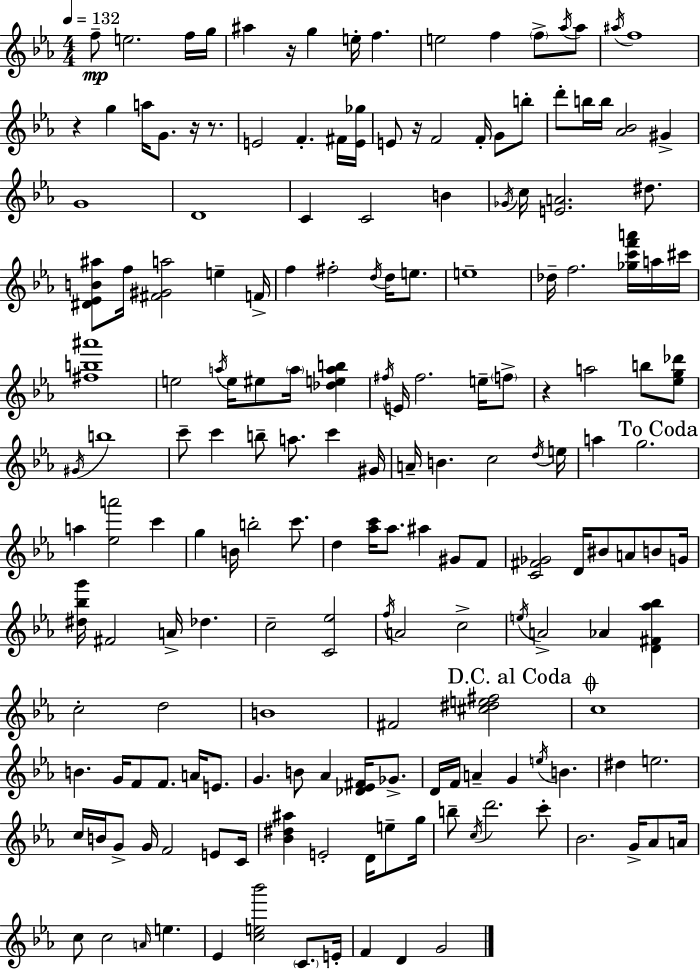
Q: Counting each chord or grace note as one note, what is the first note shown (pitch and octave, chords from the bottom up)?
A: F5